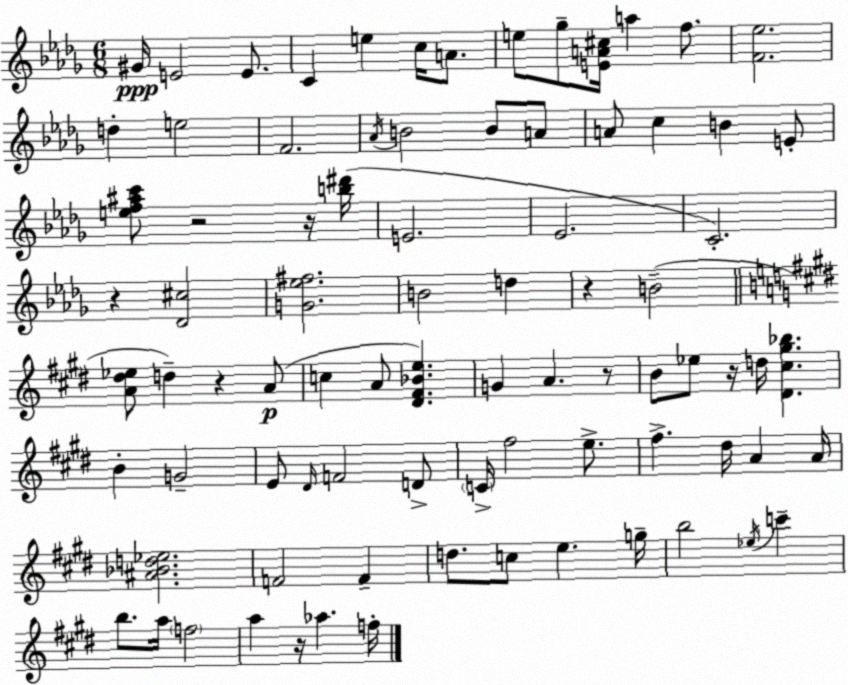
X:1
T:
M:6/8
L:1/8
K:Bbm
!ppp!^G/2 =E4 =E3/2 | C2 =e2 c/2 =A3/2 | =e !tenuto!g [=E=A^c]/2 =a2 f3/2 | [Fe]6 |
.=d2 =e4 | F6 | {/A/2} =B4 =B =A | =A c2 =B2 .=E |
[=ef^ac'] z4 z/2 ([=b^d']/2 | =E6 | E6 | .C6) |
z2 [D^c]4 | [=Ge^f]6 | =B4 =d2 | z2 (!tenuto!=B4 ||
K:E
[Ad_e] !tenuto!=d2) z2 (!p!A | =c2 A [DF_Be]3) | =G2 A3 z | B _e z/2 =d/2 [^Dcg_b]3 |
.B2 !tenuto!=G4 | E {D/2} =F4 !accent!=D | !accent!=C/2 f4 !accent!e3/2 | !accent!f3 d/2 A2 A/2 |
[^A_B=d_e]6 | =F4 !tenuto!=F2 | =d3/2 =c e3 !tenuto!=g/2 | b4 {/_e/2} !tenuto!=c'2 |
b3/2 a/2 =f4 | a2 z/2 _a3 .=f/2 |]